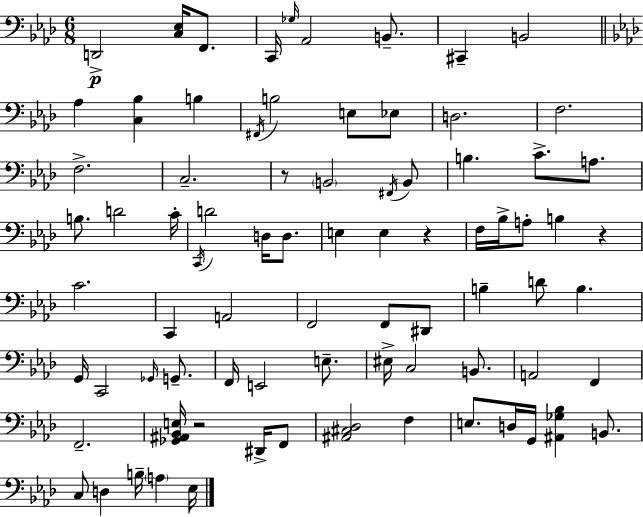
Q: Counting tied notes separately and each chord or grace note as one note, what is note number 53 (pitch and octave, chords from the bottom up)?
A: F2